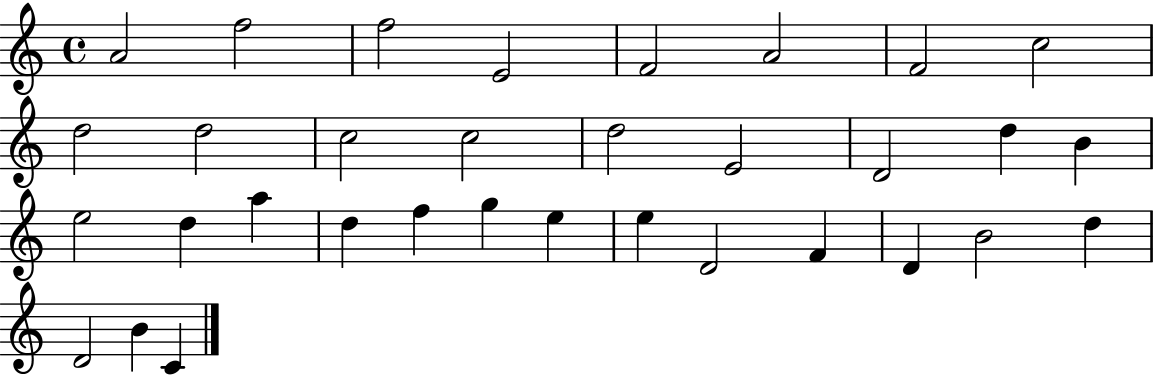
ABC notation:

X:1
T:
M:C
L:1/8
K:C
A4 f4 | f4 E4 | F4 A4 | F4 c4 |
d4 d4 | c4 c4 | d4 E4 | D4 d2 B2 |
e4 d2 a2 | d2 f2 g2 e2 | e2 D4 F2 | D2 B4 d2 |
D4 B2 C2 |]